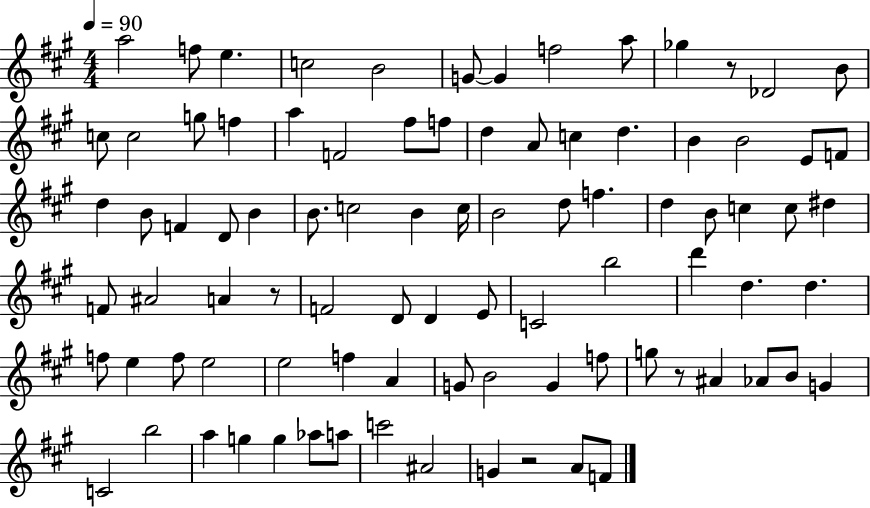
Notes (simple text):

A5/h F5/e E5/q. C5/h B4/h G4/e G4/q F5/h A5/e Gb5/q R/e Db4/h B4/e C5/e C5/h G5/e F5/q A5/q F4/h F#5/e F5/e D5/q A4/e C5/q D5/q. B4/q B4/h E4/e F4/e D5/q B4/e F4/q D4/e B4/q B4/e. C5/h B4/q C5/s B4/h D5/e F5/q. D5/q B4/e C5/q C5/e D#5/q F4/e A#4/h A4/q R/e F4/h D4/e D4/q E4/e C4/h B5/h D6/q D5/q. D5/q. F5/e E5/q F5/e E5/h E5/h F5/q A4/q G4/e B4/h G4/q F5/e G5/e R/e A#4/q Ab4/e B4/e G4/q C4/h B5/h A5/q G5/q G5/q Ab5/e A5/e C6/h A#4/h G4/q R/h A4/e F4/e